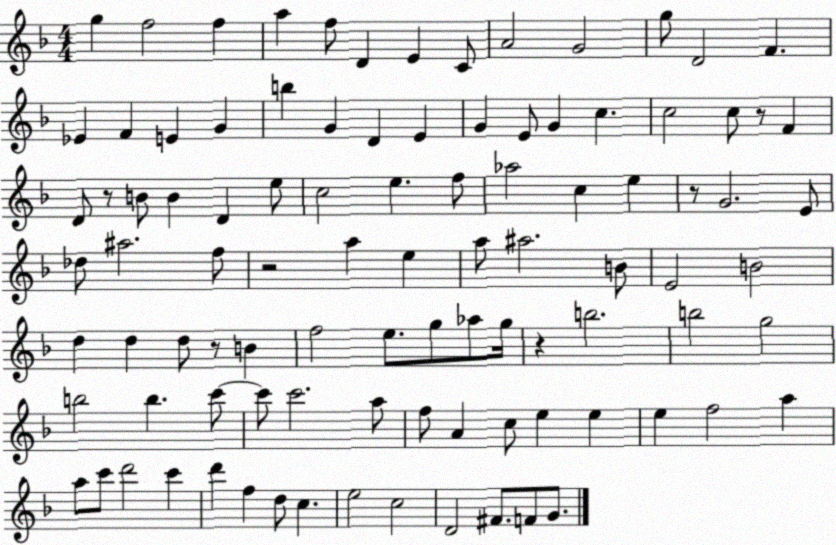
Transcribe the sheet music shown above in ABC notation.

X:1
T:
M:4/4
L:1/8
K:F
g2 f4 f2 | a2 f D2 E2 C | A4 G4 | g D4 F3 |
_E2 F2 =E2 G2 | =b2 G2 D2 E2 | G2 E G2 c3 | c4 c z F2 |
D z =B =B2 D2 e | c4 e3 f | _a4 c2 e2 | z G6 E |
_d ^a6 f | z4 a2 e2 | a ^a6 =B | E4 =B4 |
d2 d2 d z =B2 | f4 e3/2 g _a g/2 | z2 =b6 | =b4 g4 |
=b4 =b3 c'- | c' c'6 a | f A2 c e2 e2 | e2 f4 a2 |
a c' d'4 c'2 | d'2 f2 d c3 | e4 c4 | D4 ^F3/2 =F G3/2 |]